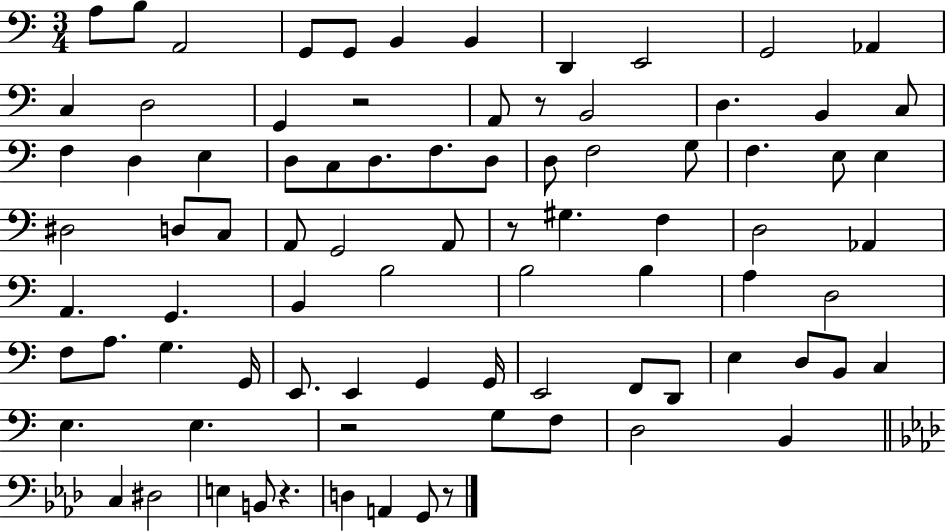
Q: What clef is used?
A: bass